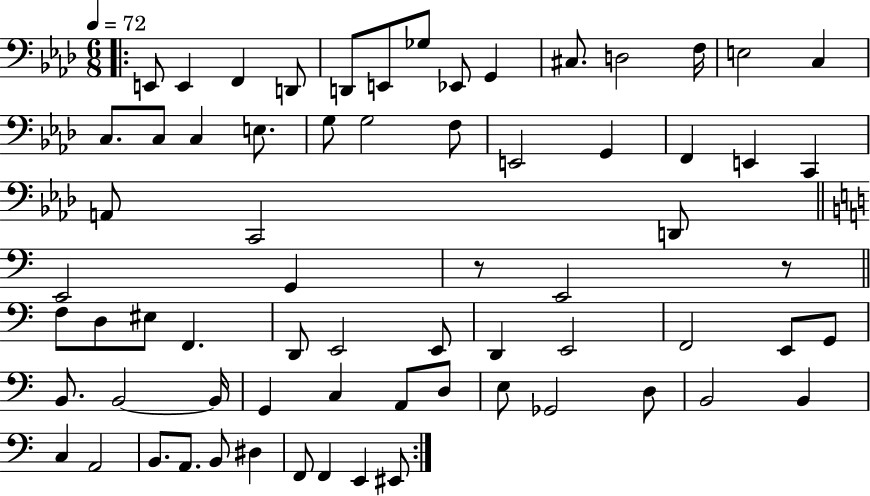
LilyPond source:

{
  \clef bass
  \numericTimeSignature
  \time 6/8
  \key aes \major
  \tempo 4 = 72
  \repeat volta 2 { \bar ".|:" e,8 e,4 f,4 d,8 | d,8 e,8 ges8 ees,8 g,4 | cis8. d2 f16 | e2 c4 | \break c8. c8 c4 e8. | g8 g2 f8 | e,2 g,4 | f,4 e,4 c,4 | \break a,8 c,2 d,8 | \bar "||" \break \key a \minor e,2 g,4 | r8 e,2 r8 | \bar "||" \break \key c \major f8 d8 eis8 f,4. | d,8 e,2 e,8 | d,4 e,2 | f,2 e,8 g,8 | \break b,8. b,2~ b,16 | g,4 c4 a,8 d8 | e8 ges,2 d8 | b,2 b,4 | \break c4 a,2 | b,8. a,8. b,8 dis4 | f,8 f,4 e,4 eis,8 | }
}